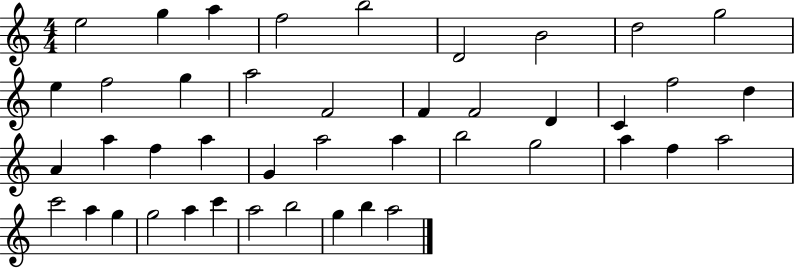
{
  \clef treble
  \numericTimeSignature
  \time 4/4
  \key c \major
  e''2 g''4 a''4 | f''2 b''2 | d'2 b'2 | d''2 g''2 | \break e''4 f''2 g''4 | a''2 f'2 | f'4 f'2 d'4 | c'4 f''2 d''4 | \break a'4 a''4 f''4 a''4 | g'4 a''2 a''4 | b''2 g''2 | a''4 f''4 a''2 | \break c'''2 a''4 g''4 | g''2 a''4 c'''4 | a''2 b''2 | g''4 b''4 a''2 | \break \bar "|."
}